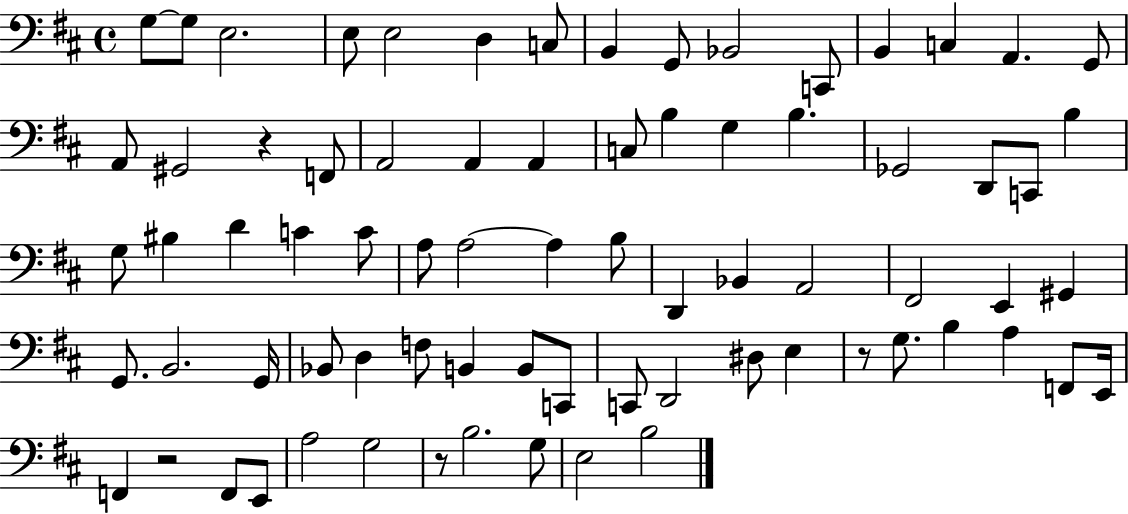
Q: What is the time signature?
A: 4/4